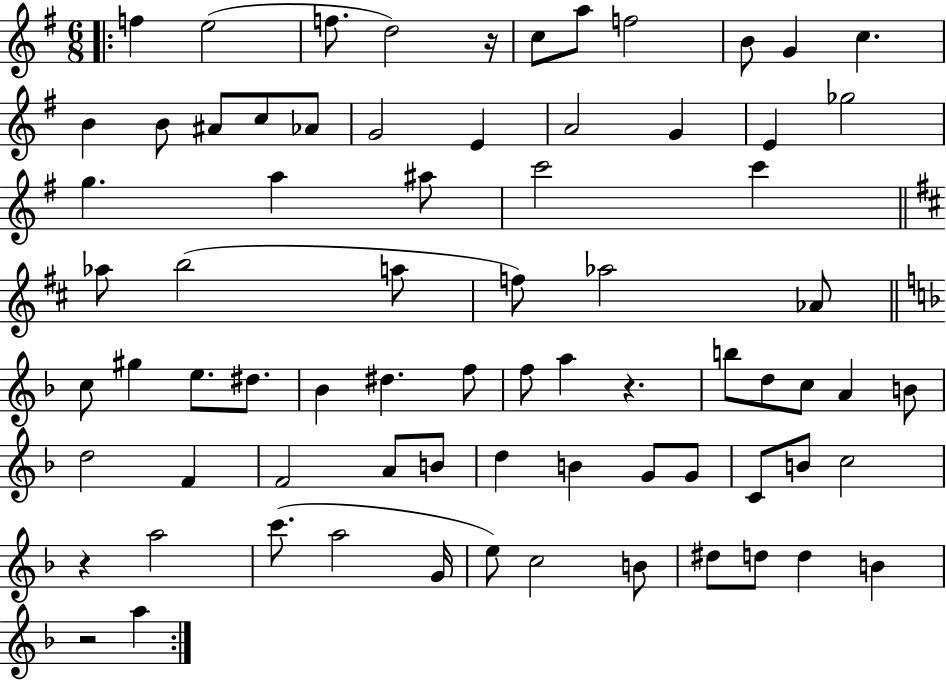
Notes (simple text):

F5/q E5/h F5/e. D5/h R/s C5/e A5/e F5/h B4/e G4/q C5/q. B4/q B4/e A#4/e C5/e Ab4/e G4/h E4/q A4/h G4/q E4/q Gb5/h G5/q. A5/q A#5/e C6/h C6/q Ab5/e B5/h A5/e F5/e Ab5/h Ab4/e C5/e G#5/q E5/e. D#5/e. Bb4/q D#5/q. F5/e F5/e A5/q R/q. B5/e D5/e C5/e A4/q B4/e D5/h F4/q F4/h A4/e B4/e D5/q B4/q G4/e G4/e C4/e B4/e C5/h R/q A5/h C6/e. A5/h G4/s E5/e C5/h B4/e D#5/e D5/e D5/q B4/q R/h A5/q